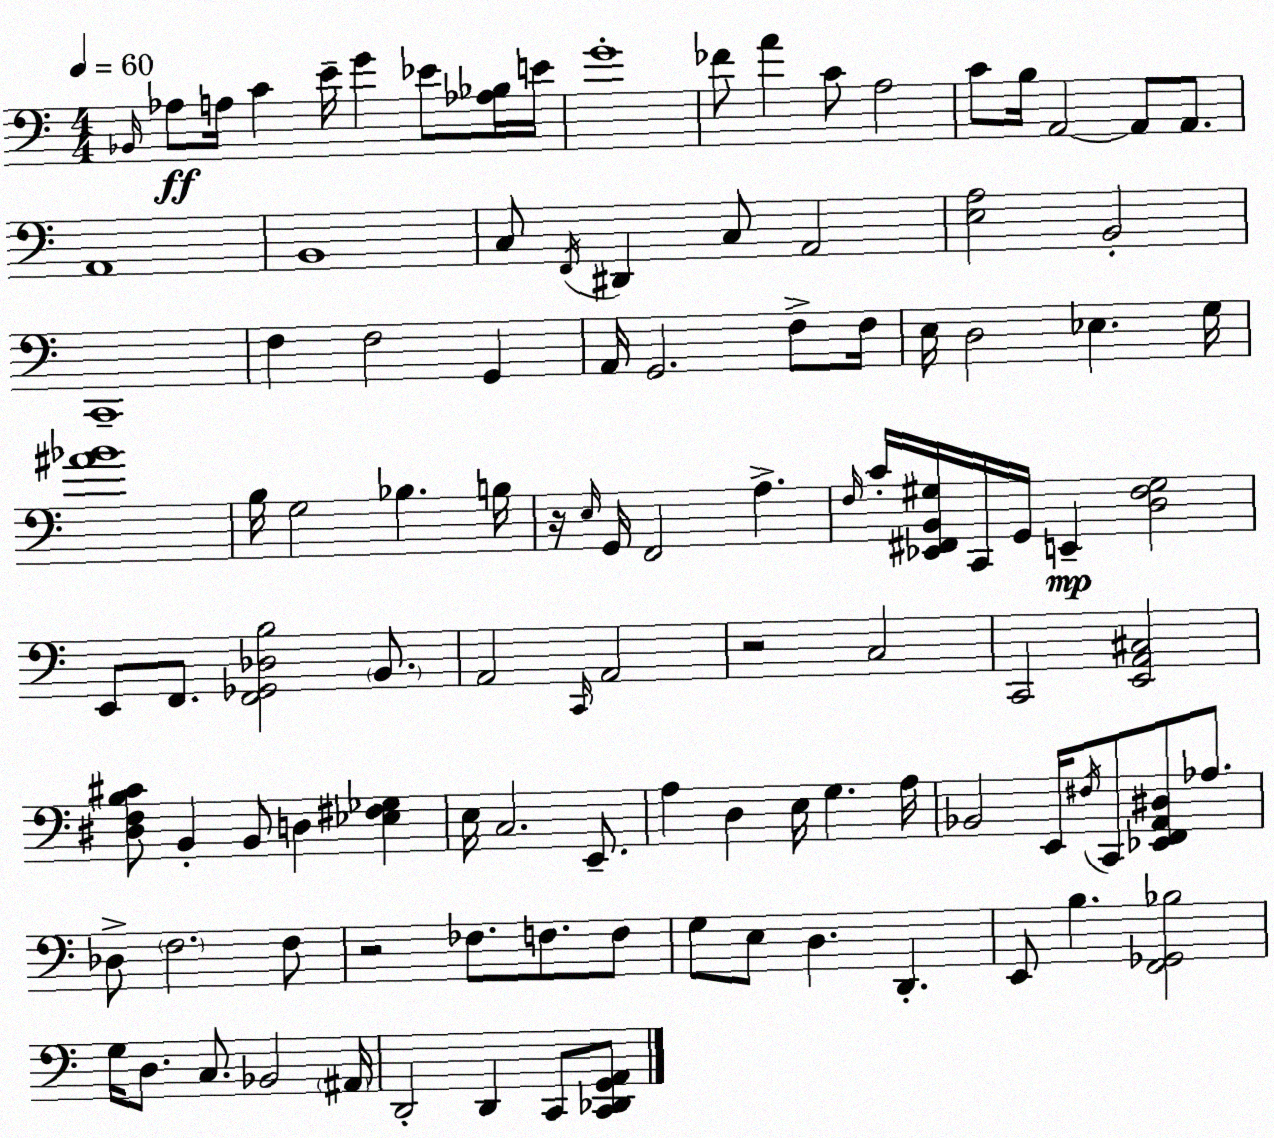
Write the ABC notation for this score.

X:1
T:
M:4/4
L:1/8
Q:1/4=60
K:C clef=bass
{_B,,/2} !ff!_A, =A,/2 C2 !tenuto!E/2 G2 _E [_A,_B,]/2 =E/2 | .G8 | _F A2 C A,4 | C B,/2 A,,4- A,, A,,3/2 |
A,,8 | B,,8 | C, {/F,,/2} ^D,,2 C, A,,4 | [E,A,]4 .B,,4 |
!tenuto!C,,8 | F,2 F,4 G,,2 | A,,/2 G,,6 !accent!F, F,/2 | E,/2 D,4 _E,3 G,/2 |
[^A_B]8 | B,/2 G,4 _B,3 =B,/2 | z/2 {E,/2} G,,/2 F,,4 !accent!A,3 | {F,/2} .C/2 [_E,,^F,,B,,^G,]/2 C,,/2 =G,,/2 !mp!!tenuto!=E,,2 [D,=F,^G,]4 |
E,, F,,3/2 [F,,_G,,_D,B,]4 B,,3/2 | A,,4 {C,,/2} A,,4 | z4 C,4 | C,,4 [E,,A,,^C,]4 |
[^D,F,B,^C] .B,,2 B,, =D,2 [_E,^F,_G,]2 | E,/2 C,6 !tenuto!E,,3/2 | A,2 D,2 E,/2 G,3 A,/2 | _B,,4 E,,/2 {/^F,/2} C,, [_E,,=F,,A,,^D,] _A,3/2 |
!accent!_D, F,6 F, | z4 _F,3/2 =F,3/2 =F, | G, E, D,3 .D,,3 | E,, B,3 [F,,_G,,_B,]4 |
G,/2 D,3/2 C,3/2 _B,,4 ^A,,/2 | .D,,4 D,,2 C,, [C,,_D,,G,,A,,] |]